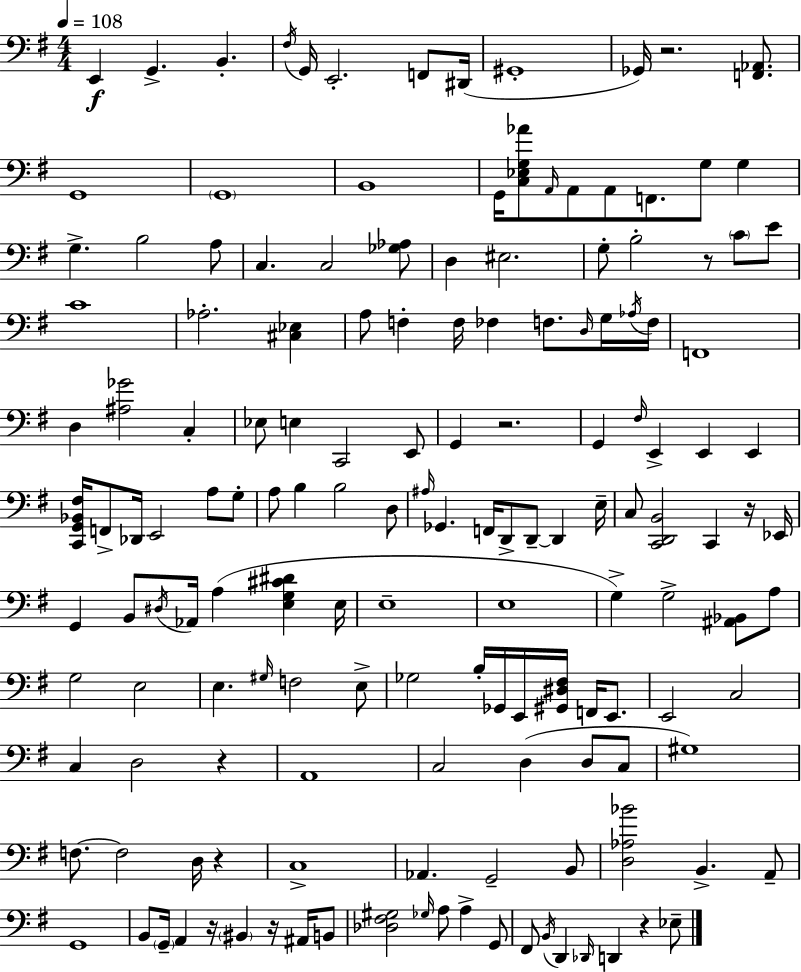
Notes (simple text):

E2/q G2/q. B2/q. {F#3/s} G2/s E2/h. F2/e D#2/s G#2/w Gb2/s R/h. [F2,Ab2]/e. G2/w G2/w B2/w G2/s [C3,Eb3,G3,Ab4]/e {A2/s} A2/e A2/e F2/e. G3/e G3/q G3/q. B3/h A3/e C3/q. C3/h [Gb3,Ab3]/e D3/q E#3/h. G3/e B3/h R/e C4/e E4/e C4/w Ab3/h. [C#3,Eb3]/q A3/e F3/q F3/s Fb3/q F3/e. {D3/s} G3/s {Ab3/s} F3/s F2/w D3/q [A#3,Gb4]/h C3/q Eb3/e E3/q C2/h E2/e G2/q R/h. G2/q {F#3/s} E2/q E2/q E2/q [C2,G2,Bb2,F#3]/s F2/e Db2/s E2/h A3/e G3/e A3/e B3/q B3/h D3/e {A#3/s} Gb2/q. F2/s D2/e D2/e D2/q E3/s C3/e [C2,D2,B2]/h C2/q R/s Eb2/s G2/q B2/e {D#3/s} Ab2/s A3/q [E3,G3,C#4,D#4]/q E3/s E3/w E3/w G3/q G3/h [A#2,Bb2]/e A3/e G3/h E3/h E3/q. {G#3/s} F3/h E3/e Gb3/h B3/s Gb2/s E2/s [G#2,D#3,F#3]/s F2/s E2/e. E2/h C3/h C3/q D3/h R/q A2/w C3/h D3/q D3/e C3/e G#3/w F3/e. F3/h D3/s R/q C3/w Ab2/q. G2/h B2/e [D3,Ab3,Bb4]/h B2/q. A2/e G2/w B2/e G2/s A2/q R/s B#2/q R/s A#2/s B2/e [Db3,F#3,G#3]/h {Gb3/s} A3/e A3/q G2/e F#2/e {B2/s} D2/q {Db2/s} D2/q R/q Eb3/e